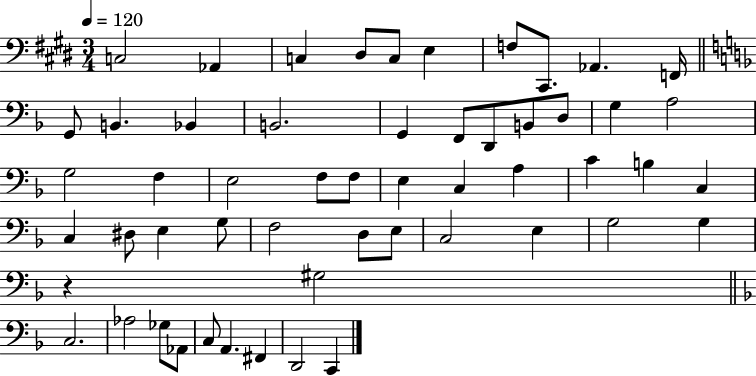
{
  \clef bass
  \numericTimeSignature
  \time 3/4
  \key e \major
  \tempo 4 = 120
  c2 aes,4 | c4 dis8 c8 e4 | f8 cis,8. aes,4. f,16 | \bar "||" \break \key f \major g,8 b,4. bes,4 | b,2. | g,4 f,8 d,8 b,8 d8 | g4 a2 | \break g2 f4 | e2 f8 f8 | e4 c4 a4 | c'4 b4 c4 | \break c4 dis8 e4 g8 | f2 d8 e8 | c2 e4 | g2 g4 | \break r4 gis2 | \bar "||" \break \key f \major c2. | aes2 ges8 aes,8 | c8 a,4. fis,4 | d,2 c,4 | \break \bar "|."
}